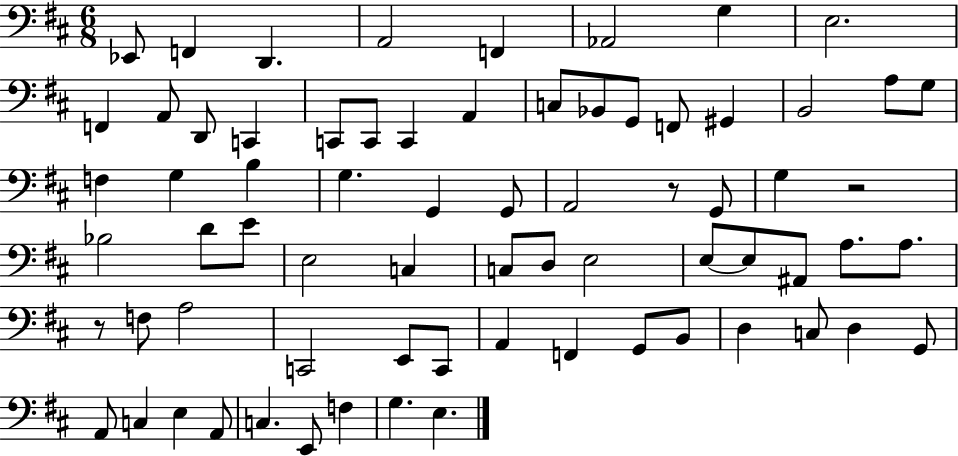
Eb2/e F2/q D2/q. A2/h F2/q Ab2/h G3/q E3/h. F2/q A2/e D2/e C2/q C2/e C2/e C2/q A2/q C3/e Bb2/e G2/e F2/e G#2/q B2/h A3/e G3/e F3/q G3/q B3/q G3/q. G2/q G2/e A2/h R/e G2/e G3/q R/h Bb3/h D4/e E4/e E3/h C3/q C3/e D3/e E3/h E3/e E3/e A#2/e A3/e. A3/e. R/e F3/e A3/h C2/h E2/e C2/e A2/q F2/q G2/e B2/e D3/q C3/e D3/q G2/e A2/e C3/q E3/q A2/e C3/q. E2/e F3/q G3/q. E3/q.